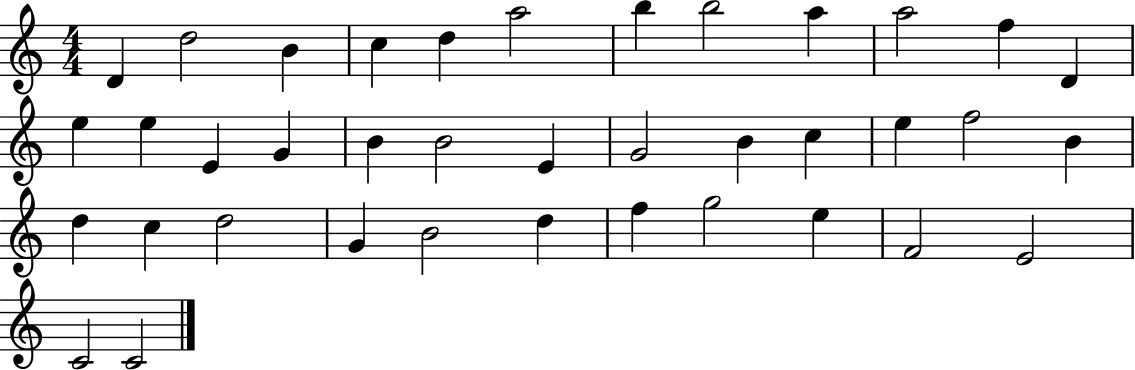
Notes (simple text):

D4/q D5/h B4/q C5/q D5/q A5/h B5/q B5/h A5/q A5/h F5/q D4/q E5/q E5/q E4/q G4/q B4/q B4/h E4/q G4/h B4/q C5/q E5/q F5/h B4/q D5/q C5/q D5/h G4/q B4/h D5/q F5/q G5/h E5/q F4/h E4/h C4/h C4/h